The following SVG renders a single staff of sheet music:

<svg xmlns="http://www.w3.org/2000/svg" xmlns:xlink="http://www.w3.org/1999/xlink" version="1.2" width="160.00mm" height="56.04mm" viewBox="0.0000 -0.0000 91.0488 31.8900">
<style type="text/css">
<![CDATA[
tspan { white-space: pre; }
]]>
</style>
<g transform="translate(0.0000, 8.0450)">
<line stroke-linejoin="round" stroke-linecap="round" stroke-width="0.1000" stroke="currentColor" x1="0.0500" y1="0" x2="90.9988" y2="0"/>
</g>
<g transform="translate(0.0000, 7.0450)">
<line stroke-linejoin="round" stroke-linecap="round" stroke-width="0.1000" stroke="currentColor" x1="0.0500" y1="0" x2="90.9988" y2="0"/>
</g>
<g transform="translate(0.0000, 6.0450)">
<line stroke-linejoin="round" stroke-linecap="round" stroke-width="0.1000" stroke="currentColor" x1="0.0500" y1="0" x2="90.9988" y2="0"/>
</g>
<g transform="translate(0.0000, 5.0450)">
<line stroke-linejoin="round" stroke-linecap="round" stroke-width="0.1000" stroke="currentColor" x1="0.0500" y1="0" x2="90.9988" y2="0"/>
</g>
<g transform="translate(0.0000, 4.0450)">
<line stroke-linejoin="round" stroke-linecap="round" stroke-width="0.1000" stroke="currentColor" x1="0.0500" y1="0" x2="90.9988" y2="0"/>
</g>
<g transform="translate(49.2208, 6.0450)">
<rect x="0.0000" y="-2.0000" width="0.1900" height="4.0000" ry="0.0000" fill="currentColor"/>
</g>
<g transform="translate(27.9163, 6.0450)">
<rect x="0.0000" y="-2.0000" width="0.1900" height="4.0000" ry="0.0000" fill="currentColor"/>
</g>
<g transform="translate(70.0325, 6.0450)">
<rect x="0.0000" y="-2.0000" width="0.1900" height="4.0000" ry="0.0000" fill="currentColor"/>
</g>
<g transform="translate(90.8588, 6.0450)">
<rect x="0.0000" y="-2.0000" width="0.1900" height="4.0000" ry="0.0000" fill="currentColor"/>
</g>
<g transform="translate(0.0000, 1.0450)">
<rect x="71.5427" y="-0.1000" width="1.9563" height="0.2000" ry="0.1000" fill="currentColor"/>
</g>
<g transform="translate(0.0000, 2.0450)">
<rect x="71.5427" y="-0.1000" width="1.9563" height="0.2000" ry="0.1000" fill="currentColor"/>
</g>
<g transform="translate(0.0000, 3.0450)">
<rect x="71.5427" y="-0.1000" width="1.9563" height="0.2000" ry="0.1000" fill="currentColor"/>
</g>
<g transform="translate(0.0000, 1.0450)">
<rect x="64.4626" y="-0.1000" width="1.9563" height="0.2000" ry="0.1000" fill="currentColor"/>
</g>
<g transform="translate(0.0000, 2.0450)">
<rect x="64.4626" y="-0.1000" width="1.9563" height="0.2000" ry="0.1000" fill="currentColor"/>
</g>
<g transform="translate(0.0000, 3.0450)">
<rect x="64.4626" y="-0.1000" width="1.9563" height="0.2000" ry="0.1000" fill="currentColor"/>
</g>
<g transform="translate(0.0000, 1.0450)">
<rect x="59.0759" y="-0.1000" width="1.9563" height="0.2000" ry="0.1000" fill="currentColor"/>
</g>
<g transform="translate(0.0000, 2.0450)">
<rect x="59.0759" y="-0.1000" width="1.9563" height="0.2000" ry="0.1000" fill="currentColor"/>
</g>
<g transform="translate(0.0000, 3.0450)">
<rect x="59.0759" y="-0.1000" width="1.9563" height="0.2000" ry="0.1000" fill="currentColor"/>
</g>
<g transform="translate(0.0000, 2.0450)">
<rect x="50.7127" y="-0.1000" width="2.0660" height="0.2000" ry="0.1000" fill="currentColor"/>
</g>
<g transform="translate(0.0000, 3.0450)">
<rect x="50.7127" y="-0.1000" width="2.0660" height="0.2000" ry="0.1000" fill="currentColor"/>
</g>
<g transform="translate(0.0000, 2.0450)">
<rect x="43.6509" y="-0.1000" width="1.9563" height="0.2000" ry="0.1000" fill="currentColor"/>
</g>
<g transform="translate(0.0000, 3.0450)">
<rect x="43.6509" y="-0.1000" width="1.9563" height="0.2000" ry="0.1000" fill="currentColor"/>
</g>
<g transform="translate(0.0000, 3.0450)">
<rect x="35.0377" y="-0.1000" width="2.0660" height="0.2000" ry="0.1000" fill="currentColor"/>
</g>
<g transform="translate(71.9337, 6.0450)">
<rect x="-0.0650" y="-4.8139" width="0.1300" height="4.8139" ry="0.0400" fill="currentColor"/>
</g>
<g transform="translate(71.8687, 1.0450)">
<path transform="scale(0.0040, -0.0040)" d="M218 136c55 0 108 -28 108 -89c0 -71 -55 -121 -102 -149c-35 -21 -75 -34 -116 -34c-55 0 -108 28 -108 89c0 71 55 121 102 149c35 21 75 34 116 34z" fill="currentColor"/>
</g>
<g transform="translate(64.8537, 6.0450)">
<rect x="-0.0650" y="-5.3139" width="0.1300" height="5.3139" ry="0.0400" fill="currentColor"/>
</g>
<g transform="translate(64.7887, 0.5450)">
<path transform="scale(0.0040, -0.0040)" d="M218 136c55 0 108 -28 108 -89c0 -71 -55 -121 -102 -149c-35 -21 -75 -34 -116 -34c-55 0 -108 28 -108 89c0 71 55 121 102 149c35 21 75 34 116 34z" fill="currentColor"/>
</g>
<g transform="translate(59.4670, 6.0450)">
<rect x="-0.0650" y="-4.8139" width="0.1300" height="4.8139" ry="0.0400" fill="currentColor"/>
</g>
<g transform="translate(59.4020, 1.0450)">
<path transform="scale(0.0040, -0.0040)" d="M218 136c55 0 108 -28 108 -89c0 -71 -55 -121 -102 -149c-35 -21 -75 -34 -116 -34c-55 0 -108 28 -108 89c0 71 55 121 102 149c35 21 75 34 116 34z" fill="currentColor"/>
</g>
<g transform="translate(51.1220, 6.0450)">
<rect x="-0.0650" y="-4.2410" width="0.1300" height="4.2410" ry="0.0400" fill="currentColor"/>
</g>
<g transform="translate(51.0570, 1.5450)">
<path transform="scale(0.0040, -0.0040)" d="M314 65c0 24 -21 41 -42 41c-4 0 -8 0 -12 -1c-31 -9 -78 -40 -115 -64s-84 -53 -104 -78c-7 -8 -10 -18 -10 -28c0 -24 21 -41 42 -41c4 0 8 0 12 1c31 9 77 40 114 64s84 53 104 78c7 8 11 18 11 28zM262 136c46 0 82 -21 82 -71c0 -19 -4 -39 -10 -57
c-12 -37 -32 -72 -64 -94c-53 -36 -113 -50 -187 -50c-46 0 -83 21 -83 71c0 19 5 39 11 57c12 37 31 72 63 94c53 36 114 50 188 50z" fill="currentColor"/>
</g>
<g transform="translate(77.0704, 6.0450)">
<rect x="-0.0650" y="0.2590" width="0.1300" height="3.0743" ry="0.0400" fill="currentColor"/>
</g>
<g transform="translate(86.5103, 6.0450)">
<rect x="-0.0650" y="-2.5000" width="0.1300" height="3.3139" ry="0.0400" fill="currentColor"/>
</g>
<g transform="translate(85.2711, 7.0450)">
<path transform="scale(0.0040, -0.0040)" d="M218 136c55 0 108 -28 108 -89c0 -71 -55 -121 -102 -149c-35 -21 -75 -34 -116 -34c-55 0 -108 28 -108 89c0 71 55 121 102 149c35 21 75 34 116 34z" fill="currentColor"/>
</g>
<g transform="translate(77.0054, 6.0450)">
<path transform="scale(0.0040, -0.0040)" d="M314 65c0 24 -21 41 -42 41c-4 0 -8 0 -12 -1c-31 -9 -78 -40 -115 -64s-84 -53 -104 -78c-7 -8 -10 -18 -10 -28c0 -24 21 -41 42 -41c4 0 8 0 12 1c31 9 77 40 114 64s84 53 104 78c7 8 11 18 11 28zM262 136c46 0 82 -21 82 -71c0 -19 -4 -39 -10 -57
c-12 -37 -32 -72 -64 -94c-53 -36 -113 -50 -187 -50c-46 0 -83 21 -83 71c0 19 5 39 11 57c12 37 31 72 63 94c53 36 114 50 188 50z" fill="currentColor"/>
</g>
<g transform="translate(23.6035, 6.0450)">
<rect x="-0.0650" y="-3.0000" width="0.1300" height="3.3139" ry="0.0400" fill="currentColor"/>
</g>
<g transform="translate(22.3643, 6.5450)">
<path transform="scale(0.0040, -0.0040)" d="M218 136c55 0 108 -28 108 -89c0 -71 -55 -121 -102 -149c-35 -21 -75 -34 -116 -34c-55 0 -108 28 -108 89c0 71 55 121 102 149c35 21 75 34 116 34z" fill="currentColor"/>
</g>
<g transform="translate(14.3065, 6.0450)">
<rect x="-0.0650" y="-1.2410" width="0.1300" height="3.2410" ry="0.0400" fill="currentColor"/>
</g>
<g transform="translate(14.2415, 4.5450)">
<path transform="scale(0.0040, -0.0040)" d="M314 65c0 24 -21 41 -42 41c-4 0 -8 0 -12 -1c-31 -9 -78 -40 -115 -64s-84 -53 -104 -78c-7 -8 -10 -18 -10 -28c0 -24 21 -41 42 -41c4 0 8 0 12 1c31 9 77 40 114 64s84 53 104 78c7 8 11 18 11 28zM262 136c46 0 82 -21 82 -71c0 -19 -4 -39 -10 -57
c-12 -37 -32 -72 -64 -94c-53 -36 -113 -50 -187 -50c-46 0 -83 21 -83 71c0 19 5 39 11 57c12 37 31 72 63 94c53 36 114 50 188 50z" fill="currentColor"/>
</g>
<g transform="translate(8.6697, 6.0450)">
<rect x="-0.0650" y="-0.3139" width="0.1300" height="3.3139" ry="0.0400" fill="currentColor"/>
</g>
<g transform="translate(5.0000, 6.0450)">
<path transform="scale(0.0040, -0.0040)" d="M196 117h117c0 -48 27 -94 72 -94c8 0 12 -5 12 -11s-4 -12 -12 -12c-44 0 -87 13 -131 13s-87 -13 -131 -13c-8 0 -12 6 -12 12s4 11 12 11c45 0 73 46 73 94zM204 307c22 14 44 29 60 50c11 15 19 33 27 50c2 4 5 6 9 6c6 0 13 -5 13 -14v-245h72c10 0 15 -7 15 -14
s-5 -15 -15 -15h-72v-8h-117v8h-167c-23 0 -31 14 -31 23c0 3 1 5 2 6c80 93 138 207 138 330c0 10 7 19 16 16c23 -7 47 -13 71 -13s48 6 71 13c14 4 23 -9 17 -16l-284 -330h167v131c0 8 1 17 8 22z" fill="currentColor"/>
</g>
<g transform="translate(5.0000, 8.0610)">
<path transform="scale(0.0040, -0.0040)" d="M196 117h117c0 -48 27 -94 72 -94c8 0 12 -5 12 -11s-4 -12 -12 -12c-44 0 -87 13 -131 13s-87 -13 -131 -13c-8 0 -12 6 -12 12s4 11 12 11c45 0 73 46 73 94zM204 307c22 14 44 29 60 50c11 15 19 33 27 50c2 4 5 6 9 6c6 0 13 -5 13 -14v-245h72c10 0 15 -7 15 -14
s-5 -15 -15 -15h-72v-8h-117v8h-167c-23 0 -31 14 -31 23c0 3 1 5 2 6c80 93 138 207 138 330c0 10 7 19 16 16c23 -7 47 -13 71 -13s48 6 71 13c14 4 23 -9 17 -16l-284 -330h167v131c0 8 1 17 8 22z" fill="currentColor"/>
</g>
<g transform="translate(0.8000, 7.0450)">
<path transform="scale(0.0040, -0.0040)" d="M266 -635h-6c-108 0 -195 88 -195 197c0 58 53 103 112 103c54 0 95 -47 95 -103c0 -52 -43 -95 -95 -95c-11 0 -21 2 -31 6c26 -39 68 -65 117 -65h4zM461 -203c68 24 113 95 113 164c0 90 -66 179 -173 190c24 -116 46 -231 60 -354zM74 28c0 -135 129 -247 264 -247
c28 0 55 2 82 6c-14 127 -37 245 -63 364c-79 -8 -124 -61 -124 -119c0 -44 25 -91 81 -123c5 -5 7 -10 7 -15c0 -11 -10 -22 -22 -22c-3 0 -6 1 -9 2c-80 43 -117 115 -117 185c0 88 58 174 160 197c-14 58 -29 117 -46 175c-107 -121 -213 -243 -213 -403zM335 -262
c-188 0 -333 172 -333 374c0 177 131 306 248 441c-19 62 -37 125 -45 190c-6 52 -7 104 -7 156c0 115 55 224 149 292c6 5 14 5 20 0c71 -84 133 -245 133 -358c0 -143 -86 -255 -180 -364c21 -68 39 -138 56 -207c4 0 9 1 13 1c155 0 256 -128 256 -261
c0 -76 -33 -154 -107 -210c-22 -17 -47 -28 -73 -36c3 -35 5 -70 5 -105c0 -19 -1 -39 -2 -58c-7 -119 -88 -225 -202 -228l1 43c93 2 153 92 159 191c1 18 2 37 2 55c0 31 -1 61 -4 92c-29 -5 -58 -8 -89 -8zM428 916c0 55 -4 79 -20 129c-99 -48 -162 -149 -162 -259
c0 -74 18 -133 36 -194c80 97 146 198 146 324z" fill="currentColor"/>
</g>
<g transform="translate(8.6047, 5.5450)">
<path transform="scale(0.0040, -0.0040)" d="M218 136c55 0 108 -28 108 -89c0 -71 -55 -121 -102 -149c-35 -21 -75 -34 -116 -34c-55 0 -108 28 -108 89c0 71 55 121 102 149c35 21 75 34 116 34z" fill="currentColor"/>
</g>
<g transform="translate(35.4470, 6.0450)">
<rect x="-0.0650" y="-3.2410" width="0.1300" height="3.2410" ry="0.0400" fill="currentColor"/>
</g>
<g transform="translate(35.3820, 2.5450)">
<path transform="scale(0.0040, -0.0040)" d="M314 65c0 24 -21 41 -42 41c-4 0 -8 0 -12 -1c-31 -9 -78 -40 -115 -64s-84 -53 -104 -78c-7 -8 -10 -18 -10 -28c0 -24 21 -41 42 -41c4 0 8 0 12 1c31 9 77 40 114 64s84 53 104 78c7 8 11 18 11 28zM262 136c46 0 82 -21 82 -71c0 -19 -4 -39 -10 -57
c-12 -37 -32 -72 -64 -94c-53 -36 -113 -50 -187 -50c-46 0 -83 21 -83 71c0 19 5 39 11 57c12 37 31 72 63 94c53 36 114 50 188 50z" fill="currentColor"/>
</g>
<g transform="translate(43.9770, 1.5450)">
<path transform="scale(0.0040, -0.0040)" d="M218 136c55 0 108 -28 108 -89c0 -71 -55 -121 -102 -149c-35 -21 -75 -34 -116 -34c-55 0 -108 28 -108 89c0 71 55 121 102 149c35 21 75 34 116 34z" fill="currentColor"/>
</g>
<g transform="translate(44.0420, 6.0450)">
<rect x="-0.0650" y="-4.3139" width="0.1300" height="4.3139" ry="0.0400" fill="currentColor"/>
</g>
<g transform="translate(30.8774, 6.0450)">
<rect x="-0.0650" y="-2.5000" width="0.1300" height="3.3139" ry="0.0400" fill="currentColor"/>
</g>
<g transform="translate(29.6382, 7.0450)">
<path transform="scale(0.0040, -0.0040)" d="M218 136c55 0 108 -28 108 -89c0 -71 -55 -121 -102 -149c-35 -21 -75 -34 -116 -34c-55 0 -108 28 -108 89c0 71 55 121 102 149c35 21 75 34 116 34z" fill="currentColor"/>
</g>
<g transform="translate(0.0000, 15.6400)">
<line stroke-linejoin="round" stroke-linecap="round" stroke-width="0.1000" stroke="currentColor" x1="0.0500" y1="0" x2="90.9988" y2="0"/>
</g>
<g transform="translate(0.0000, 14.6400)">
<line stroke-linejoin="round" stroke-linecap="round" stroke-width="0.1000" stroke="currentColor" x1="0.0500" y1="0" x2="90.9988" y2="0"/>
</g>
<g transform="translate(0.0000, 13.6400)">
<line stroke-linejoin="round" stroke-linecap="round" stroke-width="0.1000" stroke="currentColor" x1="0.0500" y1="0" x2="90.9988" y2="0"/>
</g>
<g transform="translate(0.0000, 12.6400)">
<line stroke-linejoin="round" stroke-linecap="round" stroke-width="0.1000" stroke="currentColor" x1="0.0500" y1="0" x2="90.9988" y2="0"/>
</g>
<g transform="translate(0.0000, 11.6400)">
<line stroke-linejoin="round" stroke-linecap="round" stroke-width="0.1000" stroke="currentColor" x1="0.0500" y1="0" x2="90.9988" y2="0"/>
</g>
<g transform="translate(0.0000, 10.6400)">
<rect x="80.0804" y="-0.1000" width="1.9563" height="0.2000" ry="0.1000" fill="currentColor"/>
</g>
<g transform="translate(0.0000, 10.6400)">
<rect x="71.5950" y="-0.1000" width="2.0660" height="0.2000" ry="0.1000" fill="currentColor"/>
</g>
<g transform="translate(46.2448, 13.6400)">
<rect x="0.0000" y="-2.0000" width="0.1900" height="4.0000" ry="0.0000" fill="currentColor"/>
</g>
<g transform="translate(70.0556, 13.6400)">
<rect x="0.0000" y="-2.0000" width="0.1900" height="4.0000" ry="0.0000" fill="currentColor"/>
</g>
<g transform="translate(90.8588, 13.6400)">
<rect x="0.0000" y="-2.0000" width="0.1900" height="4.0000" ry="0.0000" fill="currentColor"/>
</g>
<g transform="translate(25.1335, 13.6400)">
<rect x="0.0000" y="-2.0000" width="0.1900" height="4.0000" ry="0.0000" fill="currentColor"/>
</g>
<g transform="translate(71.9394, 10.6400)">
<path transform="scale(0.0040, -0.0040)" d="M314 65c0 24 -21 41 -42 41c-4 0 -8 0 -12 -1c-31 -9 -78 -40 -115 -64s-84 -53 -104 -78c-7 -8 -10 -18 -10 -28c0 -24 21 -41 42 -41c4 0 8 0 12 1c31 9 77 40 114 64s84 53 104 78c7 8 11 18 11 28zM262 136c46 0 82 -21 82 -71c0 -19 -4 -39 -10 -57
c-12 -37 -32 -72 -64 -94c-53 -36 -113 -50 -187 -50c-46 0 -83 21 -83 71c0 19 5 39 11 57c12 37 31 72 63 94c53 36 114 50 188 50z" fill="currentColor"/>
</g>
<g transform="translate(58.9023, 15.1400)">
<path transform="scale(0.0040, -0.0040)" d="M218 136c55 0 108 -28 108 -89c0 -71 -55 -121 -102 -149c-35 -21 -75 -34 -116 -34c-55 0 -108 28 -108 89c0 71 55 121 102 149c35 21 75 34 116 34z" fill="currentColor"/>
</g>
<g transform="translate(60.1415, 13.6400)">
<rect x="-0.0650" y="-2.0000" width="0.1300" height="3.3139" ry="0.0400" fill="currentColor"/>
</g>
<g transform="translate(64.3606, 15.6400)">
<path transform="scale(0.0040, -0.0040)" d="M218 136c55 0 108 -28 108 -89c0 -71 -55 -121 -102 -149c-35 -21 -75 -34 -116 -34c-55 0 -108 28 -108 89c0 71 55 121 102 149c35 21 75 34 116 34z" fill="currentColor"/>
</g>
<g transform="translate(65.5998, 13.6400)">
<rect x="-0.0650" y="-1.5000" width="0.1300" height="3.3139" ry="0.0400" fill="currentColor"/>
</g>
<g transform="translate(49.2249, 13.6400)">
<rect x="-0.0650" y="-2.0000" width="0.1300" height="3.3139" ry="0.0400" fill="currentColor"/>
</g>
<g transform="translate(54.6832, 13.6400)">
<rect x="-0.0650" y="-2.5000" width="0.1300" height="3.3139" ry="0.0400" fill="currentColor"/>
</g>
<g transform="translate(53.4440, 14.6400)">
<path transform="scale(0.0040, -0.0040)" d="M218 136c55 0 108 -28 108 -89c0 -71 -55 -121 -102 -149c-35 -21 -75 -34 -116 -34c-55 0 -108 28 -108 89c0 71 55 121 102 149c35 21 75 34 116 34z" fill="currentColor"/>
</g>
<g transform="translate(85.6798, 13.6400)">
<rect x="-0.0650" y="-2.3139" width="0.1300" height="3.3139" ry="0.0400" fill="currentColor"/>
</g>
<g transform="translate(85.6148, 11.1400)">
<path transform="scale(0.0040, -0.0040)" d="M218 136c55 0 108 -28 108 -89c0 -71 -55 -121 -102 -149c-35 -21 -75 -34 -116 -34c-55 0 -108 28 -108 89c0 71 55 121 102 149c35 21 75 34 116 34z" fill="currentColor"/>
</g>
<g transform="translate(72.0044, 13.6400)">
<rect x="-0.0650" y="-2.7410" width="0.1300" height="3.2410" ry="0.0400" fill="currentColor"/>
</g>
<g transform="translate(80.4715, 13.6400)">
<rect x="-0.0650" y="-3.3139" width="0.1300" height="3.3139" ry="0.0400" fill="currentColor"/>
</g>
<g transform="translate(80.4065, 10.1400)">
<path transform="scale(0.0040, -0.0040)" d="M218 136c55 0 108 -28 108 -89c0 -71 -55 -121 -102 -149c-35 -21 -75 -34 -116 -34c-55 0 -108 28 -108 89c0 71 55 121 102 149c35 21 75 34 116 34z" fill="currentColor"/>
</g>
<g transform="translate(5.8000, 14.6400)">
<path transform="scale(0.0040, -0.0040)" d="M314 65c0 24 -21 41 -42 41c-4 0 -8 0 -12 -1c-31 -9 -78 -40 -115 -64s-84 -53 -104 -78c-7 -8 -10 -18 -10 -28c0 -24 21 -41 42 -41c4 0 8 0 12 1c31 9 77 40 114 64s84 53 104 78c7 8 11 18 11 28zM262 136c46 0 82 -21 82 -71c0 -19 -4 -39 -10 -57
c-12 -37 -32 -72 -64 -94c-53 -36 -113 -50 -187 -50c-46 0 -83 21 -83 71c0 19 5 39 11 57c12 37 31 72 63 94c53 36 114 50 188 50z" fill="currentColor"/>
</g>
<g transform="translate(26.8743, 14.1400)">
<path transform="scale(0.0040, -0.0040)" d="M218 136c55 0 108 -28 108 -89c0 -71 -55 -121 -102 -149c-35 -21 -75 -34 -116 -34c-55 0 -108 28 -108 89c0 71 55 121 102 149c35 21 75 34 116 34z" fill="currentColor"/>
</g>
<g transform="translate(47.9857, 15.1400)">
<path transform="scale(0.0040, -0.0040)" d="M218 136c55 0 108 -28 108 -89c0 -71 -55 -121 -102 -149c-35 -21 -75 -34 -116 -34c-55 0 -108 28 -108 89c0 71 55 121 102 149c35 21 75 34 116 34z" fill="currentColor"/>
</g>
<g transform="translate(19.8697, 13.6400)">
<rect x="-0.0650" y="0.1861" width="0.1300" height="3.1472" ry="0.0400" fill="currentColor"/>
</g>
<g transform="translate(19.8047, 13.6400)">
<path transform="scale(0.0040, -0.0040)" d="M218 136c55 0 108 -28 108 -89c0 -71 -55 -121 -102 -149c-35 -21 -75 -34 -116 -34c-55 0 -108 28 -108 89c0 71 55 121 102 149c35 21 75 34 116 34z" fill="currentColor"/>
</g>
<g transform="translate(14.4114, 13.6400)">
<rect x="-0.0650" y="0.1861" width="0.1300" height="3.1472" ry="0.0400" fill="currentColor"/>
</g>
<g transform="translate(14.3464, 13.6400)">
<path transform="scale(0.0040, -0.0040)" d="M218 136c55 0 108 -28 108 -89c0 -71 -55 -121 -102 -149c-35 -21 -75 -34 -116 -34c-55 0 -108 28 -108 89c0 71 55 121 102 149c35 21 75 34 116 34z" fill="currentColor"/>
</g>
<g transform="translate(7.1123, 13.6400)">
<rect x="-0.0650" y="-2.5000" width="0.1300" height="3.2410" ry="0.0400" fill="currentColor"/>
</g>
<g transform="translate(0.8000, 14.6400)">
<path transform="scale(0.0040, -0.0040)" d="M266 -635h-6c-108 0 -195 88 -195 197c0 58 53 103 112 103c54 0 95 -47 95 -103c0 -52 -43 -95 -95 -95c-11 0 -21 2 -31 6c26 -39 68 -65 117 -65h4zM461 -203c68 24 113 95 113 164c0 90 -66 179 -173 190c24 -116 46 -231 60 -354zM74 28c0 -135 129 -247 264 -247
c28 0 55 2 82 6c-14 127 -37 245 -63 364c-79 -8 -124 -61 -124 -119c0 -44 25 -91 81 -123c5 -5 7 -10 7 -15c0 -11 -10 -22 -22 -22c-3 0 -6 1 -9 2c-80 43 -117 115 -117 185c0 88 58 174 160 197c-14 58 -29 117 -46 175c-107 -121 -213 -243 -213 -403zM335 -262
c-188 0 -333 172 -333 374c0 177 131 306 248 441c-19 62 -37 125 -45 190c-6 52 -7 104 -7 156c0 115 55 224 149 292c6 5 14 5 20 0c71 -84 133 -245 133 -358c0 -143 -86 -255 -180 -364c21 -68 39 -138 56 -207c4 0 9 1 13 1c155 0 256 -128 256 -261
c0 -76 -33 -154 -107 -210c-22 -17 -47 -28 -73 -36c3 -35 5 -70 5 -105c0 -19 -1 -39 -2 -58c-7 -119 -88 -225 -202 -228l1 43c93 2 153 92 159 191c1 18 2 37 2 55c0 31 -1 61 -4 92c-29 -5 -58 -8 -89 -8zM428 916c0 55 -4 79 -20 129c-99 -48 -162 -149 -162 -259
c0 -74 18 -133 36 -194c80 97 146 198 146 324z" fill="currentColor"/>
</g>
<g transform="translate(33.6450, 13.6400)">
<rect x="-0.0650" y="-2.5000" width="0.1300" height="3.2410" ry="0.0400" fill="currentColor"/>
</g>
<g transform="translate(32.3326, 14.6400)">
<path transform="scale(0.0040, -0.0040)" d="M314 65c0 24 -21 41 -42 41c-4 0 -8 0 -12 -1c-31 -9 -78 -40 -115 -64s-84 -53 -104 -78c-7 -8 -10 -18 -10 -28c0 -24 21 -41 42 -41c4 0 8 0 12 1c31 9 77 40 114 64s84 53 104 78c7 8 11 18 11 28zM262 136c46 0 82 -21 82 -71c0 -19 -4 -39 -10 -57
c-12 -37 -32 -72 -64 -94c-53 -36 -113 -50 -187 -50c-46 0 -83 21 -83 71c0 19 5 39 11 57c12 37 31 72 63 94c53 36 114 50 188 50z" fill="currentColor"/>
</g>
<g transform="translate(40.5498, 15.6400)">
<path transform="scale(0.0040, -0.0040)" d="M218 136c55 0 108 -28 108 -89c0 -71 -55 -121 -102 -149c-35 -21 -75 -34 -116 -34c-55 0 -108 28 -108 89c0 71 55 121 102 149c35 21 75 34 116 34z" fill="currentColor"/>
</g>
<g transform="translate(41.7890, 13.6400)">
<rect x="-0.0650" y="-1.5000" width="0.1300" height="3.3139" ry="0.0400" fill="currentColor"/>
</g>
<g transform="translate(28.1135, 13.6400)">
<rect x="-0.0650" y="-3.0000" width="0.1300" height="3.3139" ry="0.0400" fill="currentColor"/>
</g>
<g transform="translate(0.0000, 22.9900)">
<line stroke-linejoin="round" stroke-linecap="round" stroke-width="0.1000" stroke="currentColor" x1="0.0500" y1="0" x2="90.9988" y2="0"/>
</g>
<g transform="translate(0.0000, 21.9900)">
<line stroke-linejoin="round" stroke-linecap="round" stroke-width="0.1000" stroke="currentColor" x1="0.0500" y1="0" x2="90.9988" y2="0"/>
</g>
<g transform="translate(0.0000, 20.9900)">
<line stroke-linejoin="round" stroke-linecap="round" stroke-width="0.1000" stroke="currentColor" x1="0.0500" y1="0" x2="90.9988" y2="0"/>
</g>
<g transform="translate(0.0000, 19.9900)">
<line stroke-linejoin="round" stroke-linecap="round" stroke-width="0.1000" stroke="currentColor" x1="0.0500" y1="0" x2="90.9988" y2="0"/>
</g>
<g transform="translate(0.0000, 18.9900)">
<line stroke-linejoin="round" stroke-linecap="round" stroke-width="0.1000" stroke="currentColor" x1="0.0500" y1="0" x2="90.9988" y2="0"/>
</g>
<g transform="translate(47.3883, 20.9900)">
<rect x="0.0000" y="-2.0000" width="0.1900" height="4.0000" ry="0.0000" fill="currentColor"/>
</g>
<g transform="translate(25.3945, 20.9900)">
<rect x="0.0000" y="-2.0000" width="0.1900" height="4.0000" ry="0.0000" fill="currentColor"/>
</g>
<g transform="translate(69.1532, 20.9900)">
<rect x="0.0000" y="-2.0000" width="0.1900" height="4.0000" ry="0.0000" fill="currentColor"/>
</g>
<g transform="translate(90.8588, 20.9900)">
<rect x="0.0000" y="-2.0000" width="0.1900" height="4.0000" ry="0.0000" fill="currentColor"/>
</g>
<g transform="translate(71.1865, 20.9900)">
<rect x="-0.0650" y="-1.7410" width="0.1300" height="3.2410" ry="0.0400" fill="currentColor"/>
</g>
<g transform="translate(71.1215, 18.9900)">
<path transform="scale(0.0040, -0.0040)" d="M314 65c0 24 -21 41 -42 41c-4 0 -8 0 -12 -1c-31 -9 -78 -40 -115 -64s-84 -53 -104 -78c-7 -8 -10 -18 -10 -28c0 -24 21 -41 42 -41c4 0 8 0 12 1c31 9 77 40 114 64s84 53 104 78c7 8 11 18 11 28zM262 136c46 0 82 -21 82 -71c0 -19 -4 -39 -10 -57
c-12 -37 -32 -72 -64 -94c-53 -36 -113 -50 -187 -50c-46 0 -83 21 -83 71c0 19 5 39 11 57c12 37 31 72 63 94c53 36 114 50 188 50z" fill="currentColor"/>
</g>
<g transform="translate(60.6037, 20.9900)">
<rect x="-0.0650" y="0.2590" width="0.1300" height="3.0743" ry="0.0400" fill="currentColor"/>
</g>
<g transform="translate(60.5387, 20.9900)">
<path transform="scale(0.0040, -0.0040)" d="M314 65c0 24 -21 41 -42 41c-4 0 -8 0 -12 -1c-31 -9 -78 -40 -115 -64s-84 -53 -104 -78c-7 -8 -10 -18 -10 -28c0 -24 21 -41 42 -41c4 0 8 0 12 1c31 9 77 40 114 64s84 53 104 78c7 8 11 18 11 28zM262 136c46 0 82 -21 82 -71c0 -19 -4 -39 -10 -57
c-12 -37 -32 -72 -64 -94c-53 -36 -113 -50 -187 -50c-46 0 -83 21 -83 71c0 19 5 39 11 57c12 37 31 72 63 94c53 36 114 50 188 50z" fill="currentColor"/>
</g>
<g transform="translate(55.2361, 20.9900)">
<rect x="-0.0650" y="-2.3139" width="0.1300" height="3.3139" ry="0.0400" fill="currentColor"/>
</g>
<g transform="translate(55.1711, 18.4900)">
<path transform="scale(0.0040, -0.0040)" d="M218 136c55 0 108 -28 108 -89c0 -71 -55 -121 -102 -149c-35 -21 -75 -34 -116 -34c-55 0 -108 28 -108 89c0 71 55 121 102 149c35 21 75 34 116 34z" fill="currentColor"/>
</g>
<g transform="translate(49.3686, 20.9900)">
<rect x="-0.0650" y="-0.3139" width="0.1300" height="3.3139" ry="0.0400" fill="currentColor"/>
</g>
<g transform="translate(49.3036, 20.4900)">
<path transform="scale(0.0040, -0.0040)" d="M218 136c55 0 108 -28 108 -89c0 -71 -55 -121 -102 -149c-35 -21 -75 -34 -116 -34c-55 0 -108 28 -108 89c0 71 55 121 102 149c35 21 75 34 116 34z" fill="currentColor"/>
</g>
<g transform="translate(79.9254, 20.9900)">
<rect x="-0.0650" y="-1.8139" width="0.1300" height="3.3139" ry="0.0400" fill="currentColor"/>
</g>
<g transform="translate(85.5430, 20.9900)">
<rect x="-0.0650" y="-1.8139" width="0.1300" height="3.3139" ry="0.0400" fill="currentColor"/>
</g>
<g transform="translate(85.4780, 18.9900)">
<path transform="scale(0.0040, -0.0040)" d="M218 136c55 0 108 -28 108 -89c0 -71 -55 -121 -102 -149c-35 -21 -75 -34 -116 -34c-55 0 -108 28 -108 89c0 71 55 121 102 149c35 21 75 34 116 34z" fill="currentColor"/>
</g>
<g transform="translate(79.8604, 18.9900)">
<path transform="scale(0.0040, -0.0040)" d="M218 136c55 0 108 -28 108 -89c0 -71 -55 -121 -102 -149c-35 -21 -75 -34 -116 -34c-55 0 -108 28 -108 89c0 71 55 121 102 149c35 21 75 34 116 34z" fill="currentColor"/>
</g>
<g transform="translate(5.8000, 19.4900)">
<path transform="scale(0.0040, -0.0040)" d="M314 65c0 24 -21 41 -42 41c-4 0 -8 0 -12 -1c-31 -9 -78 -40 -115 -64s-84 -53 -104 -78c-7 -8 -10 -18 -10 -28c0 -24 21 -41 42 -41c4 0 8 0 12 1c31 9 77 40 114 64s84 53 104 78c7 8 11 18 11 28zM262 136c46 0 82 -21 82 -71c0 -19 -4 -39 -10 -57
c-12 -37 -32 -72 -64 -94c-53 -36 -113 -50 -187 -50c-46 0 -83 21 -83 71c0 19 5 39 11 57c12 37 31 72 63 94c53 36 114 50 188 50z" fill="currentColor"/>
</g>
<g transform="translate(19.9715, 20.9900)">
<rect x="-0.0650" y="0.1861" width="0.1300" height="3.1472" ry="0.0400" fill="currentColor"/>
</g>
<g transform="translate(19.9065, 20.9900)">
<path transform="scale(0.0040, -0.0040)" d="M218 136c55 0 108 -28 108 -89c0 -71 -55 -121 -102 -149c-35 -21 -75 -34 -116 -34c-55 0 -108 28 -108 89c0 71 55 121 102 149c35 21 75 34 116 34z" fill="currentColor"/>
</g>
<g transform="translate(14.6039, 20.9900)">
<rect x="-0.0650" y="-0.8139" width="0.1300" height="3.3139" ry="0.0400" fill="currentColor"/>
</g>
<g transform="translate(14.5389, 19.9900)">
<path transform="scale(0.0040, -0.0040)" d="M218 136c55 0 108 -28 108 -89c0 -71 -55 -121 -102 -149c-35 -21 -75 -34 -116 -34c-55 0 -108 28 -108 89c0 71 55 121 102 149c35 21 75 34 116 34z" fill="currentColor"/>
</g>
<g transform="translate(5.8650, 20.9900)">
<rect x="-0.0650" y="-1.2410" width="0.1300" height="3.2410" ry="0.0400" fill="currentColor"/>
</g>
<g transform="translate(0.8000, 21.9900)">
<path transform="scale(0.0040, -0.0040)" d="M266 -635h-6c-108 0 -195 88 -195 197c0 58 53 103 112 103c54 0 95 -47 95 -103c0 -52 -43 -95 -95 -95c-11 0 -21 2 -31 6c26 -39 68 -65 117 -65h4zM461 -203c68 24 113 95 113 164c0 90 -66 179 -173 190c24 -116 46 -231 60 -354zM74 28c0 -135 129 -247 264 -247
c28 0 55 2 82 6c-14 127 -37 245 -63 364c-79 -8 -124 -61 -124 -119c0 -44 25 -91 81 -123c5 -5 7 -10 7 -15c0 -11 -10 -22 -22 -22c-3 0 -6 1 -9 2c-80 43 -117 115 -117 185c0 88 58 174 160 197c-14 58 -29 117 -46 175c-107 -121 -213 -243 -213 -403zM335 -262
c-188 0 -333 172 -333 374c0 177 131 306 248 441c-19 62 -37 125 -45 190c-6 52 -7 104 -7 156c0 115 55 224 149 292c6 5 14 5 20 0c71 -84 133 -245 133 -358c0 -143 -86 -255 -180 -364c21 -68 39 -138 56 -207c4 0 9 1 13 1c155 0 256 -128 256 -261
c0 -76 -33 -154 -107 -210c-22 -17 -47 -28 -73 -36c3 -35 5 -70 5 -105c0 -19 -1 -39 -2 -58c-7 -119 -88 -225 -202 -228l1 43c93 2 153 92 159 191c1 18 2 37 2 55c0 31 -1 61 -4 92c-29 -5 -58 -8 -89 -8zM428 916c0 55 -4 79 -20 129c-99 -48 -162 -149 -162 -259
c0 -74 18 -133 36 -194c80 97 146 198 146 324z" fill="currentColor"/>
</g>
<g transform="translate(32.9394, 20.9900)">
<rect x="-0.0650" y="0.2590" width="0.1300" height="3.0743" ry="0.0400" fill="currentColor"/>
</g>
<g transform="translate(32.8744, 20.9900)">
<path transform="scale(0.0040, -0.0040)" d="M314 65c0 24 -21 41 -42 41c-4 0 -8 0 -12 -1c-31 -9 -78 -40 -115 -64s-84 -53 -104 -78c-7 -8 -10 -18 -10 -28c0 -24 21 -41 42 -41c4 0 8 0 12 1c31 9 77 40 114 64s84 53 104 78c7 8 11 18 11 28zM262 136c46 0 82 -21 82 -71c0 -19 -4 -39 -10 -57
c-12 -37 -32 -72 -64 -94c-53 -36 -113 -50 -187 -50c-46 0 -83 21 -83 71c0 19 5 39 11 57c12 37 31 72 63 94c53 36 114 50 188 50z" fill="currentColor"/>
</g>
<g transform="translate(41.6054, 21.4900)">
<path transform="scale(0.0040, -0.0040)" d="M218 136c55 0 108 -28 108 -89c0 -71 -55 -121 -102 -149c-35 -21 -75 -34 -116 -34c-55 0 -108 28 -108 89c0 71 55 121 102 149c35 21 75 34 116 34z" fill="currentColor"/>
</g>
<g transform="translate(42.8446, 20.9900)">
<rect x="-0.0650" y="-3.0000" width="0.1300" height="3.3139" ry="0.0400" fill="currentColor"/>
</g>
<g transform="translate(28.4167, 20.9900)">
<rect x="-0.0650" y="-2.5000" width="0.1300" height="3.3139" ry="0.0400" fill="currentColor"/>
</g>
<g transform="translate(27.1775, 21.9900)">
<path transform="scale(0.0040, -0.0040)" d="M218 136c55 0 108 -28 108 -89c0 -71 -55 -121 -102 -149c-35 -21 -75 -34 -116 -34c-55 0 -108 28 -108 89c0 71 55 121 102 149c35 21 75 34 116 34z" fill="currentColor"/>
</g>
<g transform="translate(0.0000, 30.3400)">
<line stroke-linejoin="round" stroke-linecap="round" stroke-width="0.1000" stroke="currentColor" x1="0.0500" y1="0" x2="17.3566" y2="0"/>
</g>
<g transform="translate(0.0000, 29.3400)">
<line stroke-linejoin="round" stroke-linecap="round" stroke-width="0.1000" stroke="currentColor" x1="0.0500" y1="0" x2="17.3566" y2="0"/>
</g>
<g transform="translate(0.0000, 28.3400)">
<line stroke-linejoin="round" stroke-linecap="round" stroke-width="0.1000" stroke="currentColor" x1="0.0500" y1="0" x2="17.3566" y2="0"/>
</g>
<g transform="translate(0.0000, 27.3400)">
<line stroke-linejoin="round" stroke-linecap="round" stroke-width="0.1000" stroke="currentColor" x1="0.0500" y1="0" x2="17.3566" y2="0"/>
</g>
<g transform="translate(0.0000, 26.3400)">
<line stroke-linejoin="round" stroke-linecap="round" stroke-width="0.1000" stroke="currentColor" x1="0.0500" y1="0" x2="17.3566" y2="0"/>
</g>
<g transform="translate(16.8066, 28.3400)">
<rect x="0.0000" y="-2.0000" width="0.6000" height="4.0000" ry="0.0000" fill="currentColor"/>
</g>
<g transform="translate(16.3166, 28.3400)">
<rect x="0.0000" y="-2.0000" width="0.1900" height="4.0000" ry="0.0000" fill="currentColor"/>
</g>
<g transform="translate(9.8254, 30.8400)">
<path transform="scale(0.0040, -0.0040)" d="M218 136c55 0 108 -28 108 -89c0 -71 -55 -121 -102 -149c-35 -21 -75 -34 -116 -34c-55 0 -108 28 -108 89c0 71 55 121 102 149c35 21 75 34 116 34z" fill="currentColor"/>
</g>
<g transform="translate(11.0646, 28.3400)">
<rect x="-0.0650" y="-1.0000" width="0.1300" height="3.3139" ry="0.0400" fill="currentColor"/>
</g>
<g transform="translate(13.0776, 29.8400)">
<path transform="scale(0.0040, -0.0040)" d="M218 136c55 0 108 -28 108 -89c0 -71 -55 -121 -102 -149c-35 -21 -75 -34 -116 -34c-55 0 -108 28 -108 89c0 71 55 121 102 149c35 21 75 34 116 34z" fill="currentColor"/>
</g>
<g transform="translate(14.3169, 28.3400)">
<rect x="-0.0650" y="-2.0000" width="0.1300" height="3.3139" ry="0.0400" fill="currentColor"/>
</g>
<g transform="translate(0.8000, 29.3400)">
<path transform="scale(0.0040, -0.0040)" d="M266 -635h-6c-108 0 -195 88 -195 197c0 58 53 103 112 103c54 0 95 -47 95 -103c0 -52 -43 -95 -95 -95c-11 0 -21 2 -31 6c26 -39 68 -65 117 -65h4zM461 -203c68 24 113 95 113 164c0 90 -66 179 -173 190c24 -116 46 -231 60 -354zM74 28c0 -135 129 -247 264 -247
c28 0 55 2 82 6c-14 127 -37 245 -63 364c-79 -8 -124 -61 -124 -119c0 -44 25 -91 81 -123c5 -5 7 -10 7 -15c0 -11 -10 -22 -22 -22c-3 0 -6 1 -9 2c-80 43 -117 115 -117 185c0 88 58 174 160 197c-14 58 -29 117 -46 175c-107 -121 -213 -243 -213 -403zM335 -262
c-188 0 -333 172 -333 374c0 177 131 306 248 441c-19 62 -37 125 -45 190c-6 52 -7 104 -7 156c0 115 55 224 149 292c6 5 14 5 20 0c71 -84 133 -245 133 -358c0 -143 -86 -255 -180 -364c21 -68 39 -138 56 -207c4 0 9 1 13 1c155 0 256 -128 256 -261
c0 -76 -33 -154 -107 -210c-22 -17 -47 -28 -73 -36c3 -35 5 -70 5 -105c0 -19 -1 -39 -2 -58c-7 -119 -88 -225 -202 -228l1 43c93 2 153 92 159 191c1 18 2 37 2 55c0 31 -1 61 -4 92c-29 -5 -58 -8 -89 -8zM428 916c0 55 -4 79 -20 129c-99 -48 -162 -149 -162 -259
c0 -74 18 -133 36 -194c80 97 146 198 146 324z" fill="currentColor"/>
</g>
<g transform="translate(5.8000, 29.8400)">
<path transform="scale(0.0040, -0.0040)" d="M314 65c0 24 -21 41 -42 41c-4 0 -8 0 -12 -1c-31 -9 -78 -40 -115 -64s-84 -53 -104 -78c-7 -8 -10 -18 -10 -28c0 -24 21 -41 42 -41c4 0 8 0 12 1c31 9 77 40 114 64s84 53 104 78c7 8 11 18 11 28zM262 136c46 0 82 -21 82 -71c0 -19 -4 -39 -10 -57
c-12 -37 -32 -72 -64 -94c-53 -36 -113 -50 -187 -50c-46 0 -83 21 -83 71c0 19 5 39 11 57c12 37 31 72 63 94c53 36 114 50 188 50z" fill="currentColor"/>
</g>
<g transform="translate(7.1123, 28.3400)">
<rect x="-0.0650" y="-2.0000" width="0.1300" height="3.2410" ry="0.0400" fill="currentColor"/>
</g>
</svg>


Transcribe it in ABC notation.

X:1
T:
M:4/4
L:1/8
K:C
c2 e4 A2 | G2 b4 d'2 | d'4 e'2 f'2 | e'2 B4 G2 |
G4 B2 B2 | A2 G4 E2 | F2 G2 F2 E2 | a4 b2 g2 |
e4 d2 B2 | G2 B4 A2 | c2 g2 B4 | f4 f2 f2 |
F4 D2 F2 |]